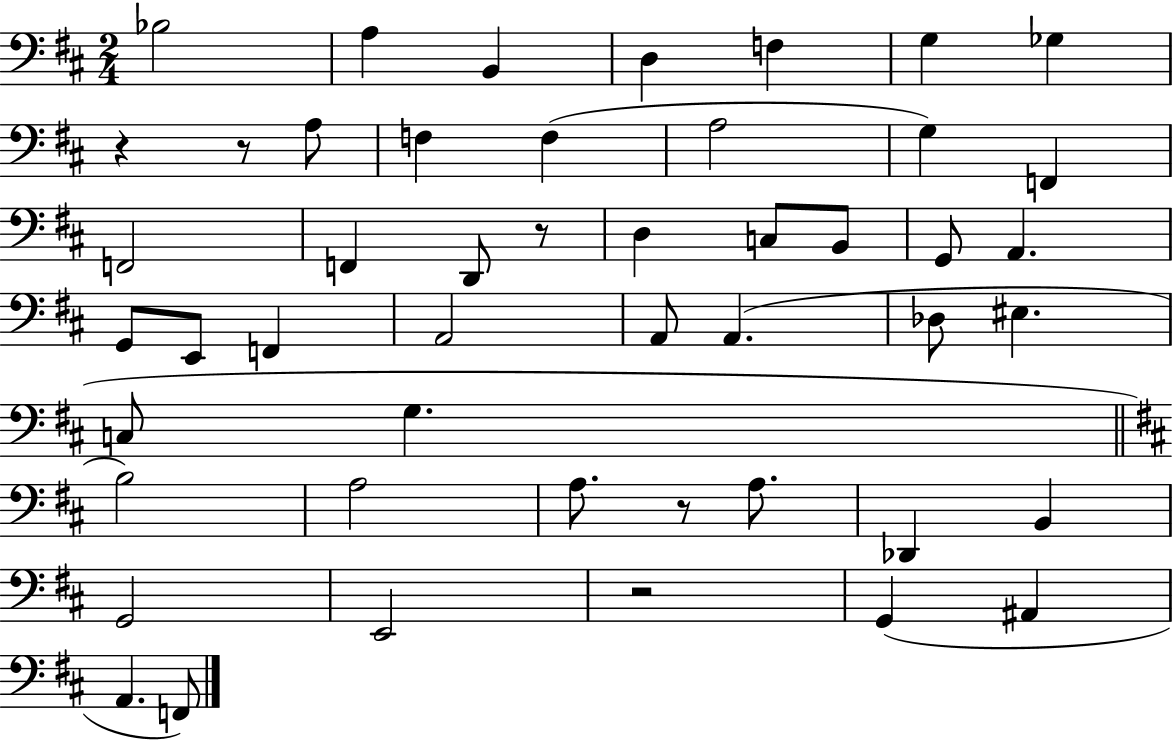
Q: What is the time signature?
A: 2/4